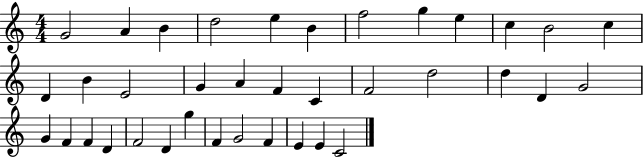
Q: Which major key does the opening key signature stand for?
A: C major